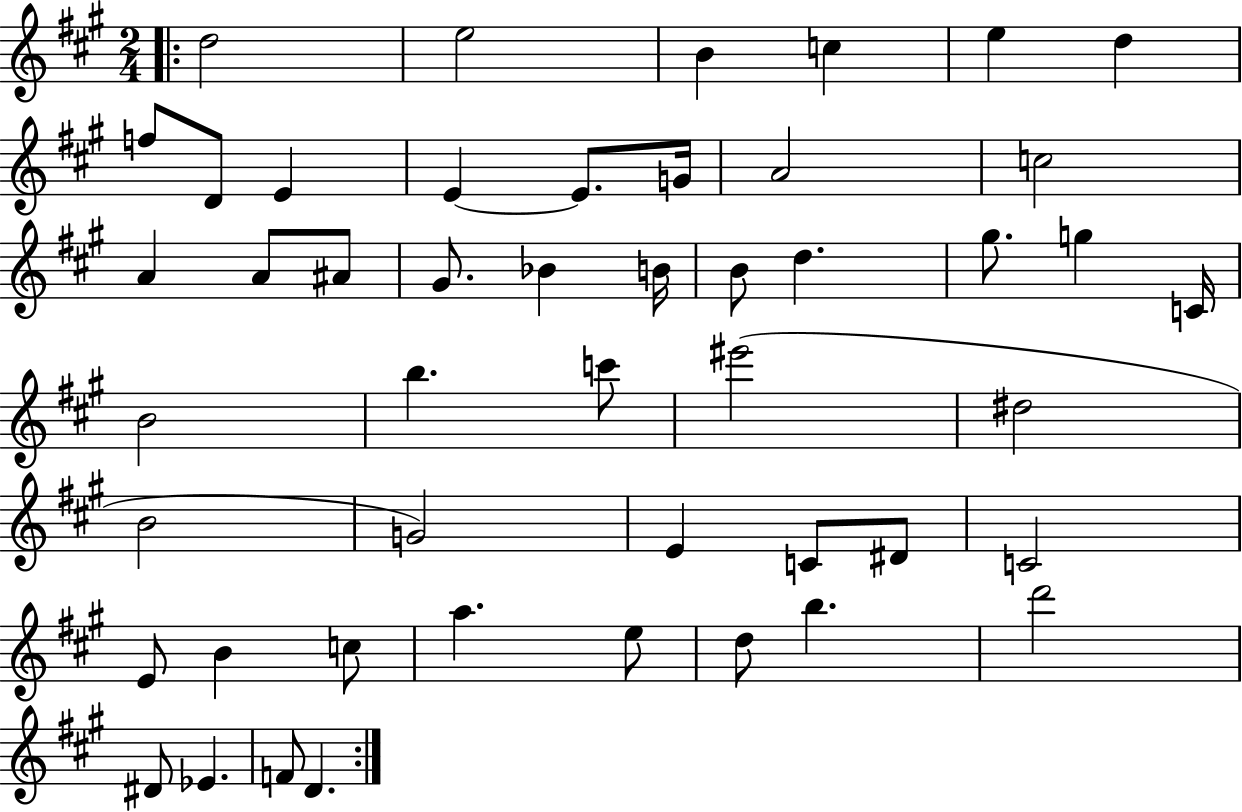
D5/h E5/h B4/q C5/q E5/q D5/q F5/e D4/e E4/q E4/q E4/e. G4/s A4/h C5/h A4/q A4/e A#4/e G#4/e. Bb4/q B4/s B4/e D5/q. G#5/e. G5/q C4/s B4/h B5/q. C6/e E#6/h D#5/h B4/h G4/h E4/q C4/e D#4/e C4/h E4/e B4/q C5/e A5/q. E5/e D5/e B5/q. D6/h D#4/e Eb4/q. F4/e D4/q.